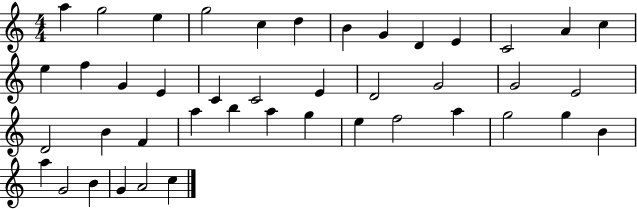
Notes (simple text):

A5/q G5/h E5/q G5/h C5/q D5/q B4/q G4/q D4/q E4/q C4/h A4/q C5/q E5/q F5/q G4/q E4/q C4/q C4/h E4/q D4/h G4/h G4/h E4/h D4/h B4/q F4/q A5/q B5/q A5/q G5/q E5/q F5/h A5/q G5/h G5/q B4/q A5/q G4/h B4/q G4/q A4/h C5/q